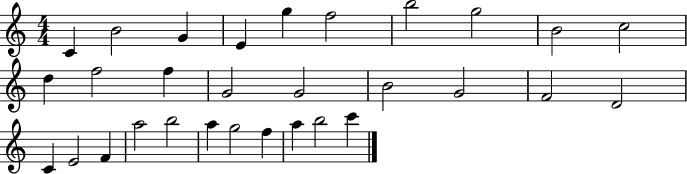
X:1
T:
M:4/4
L:1/8
K:C
C2 B4 G2 | E2 g2 f4 | b4 g4 | B4 c4 |
d2 f4 f2 | G4 G4 | B4 G4 | F4 D4 |
C2 E4 F2 | a4 b4 | a2 g4 f2 | a2 b4 c'2 |]